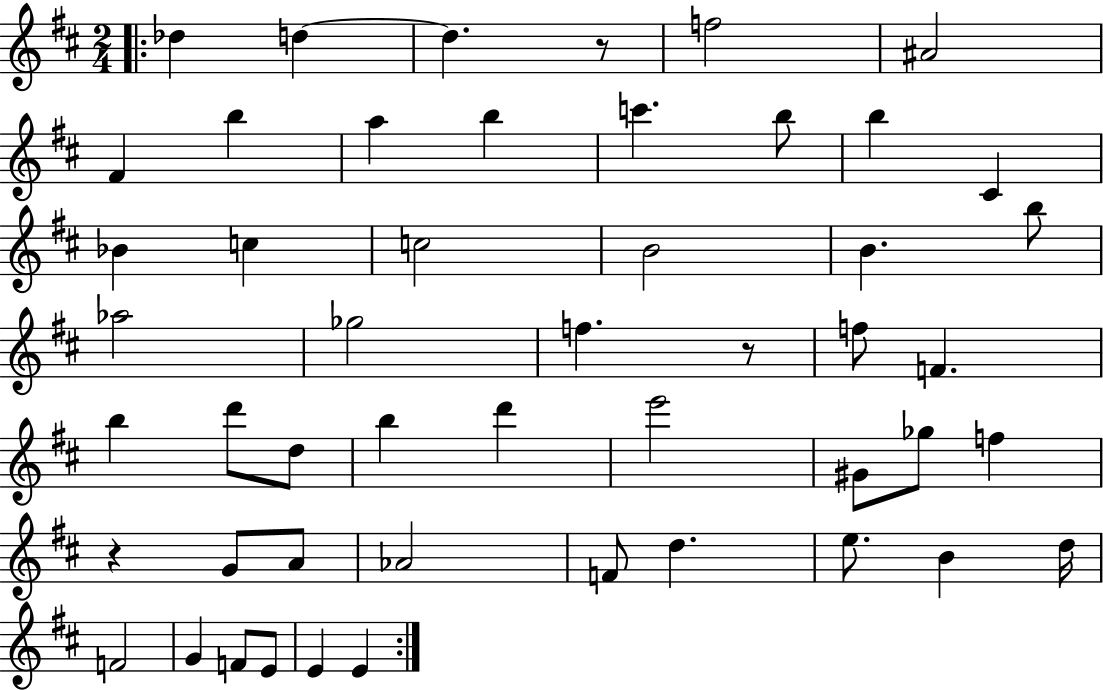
{
  \clef treble
  \numericTimeSignature
  \time 2/4
  \key d \major
  \repeat volta 2 { \bar ".|:" des''4 d''4~ | d''4. r8 | f''2 | ais'2 | \break fis'4 b''4 | a''4 b''4 | c'''4. b''8 | b''4 cis'4 | \break bes'4 c''4 | c''2 | b'2 | b'4. b''8 | \break aes''2 | ges''2 | f''4. r8 | f''8 f'4. | \break b''4 d'''8 d''8 | b''4 d'''4 | e'''2 | gis'8 ges''8 f''4 | \break r4 g'8 a'8 | aes'2 | f'8 d''4. | e''8. b'4 d''16 | \break f'2 | g'4 f'8 e'8 | e'4 e'4 | }
}